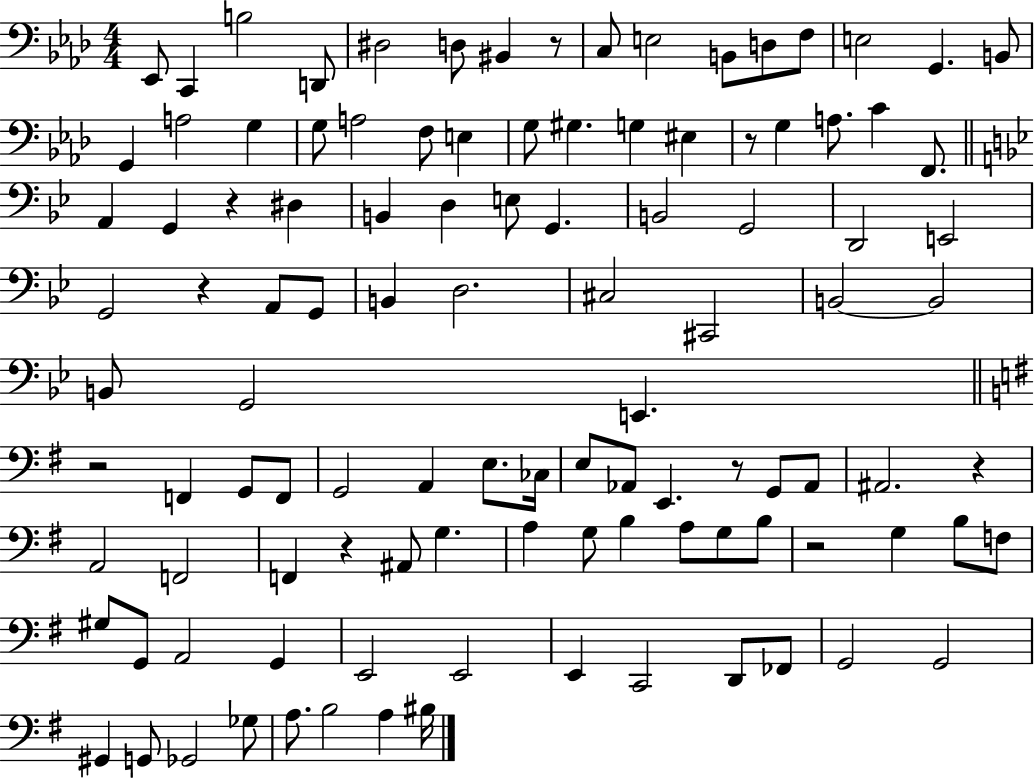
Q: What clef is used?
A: bass